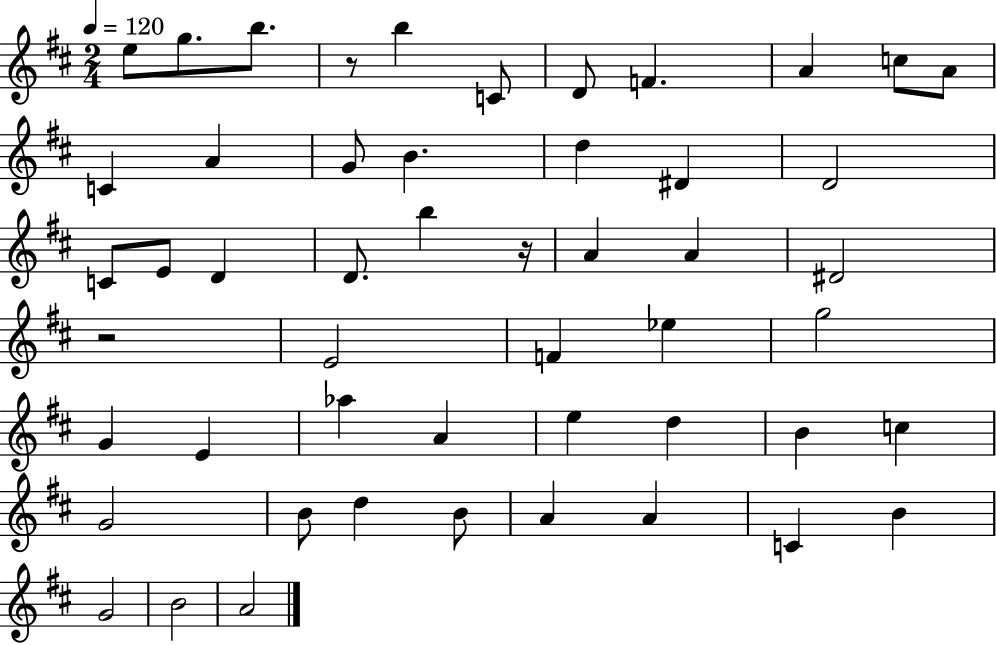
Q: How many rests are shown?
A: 3